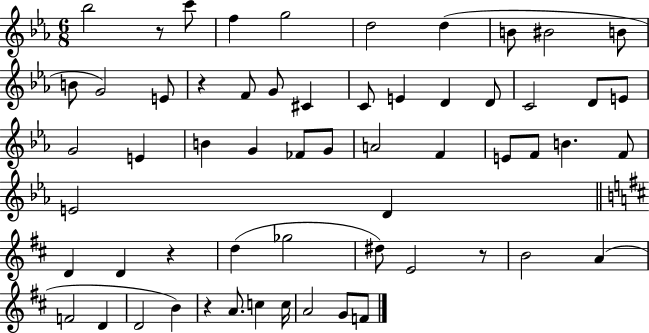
Bb5/h R/e C6/e F5/q G5/h D5/h D5/q B4/e B#4/h B4/e B4/e G4/h E4/e R/q F4/e G4/e C#4/q C4/e E4/q D4/q D4/e C4/h D4/e E4/e G4/h E4/q B4/q G4/q Fb4/e G4/e A4/h F4/q E4/e F4/e B4/q. F4/e E4/h D4/q D4/q D4/q R/q D5/q Gb5/h D#5/e E4/h R/e B4/h A4/q F4/h D4/q D4/h B4/q R/q A4/e. C5/q C5/s A4/h G4/e F4/e